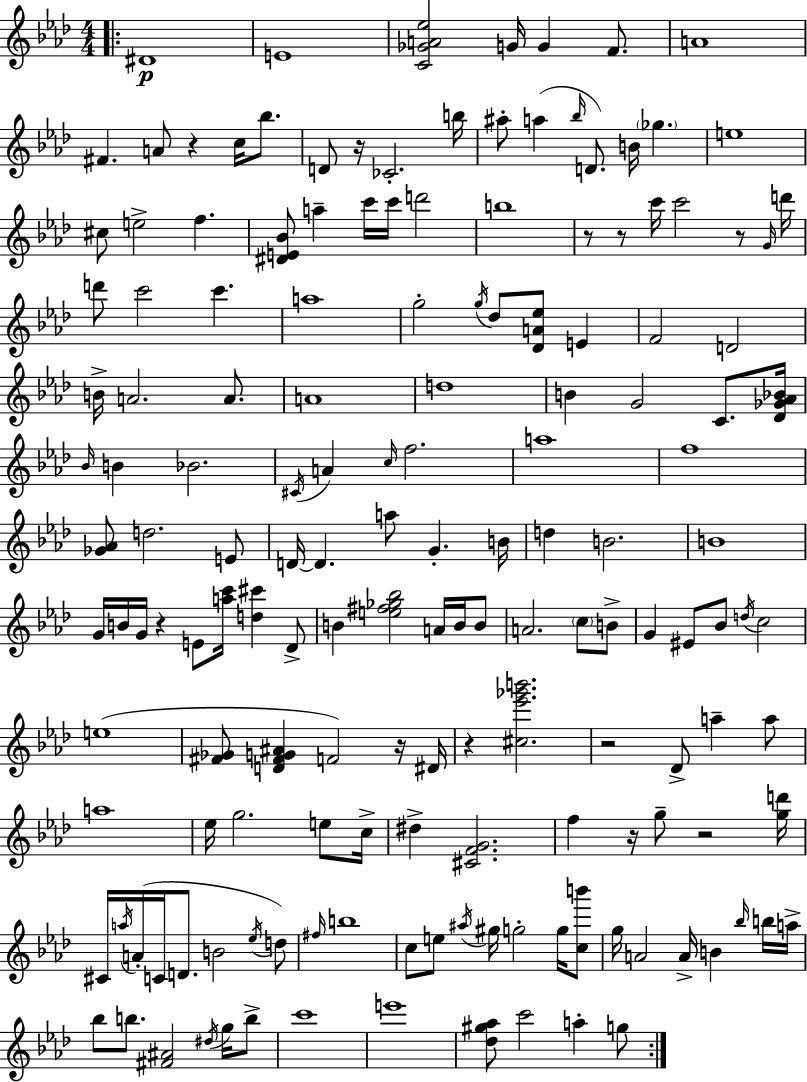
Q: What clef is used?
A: treble